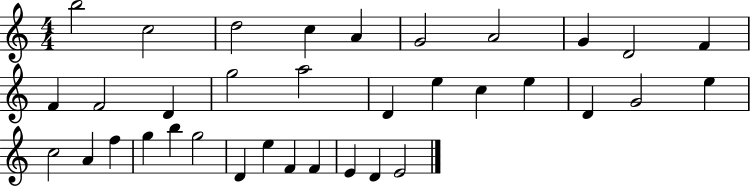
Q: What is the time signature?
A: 4/4